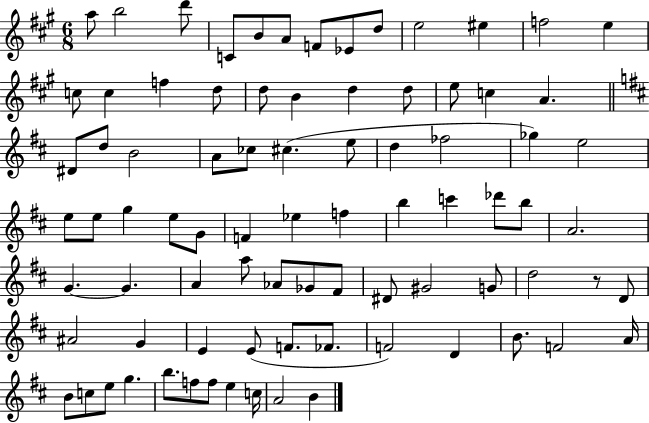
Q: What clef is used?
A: treble